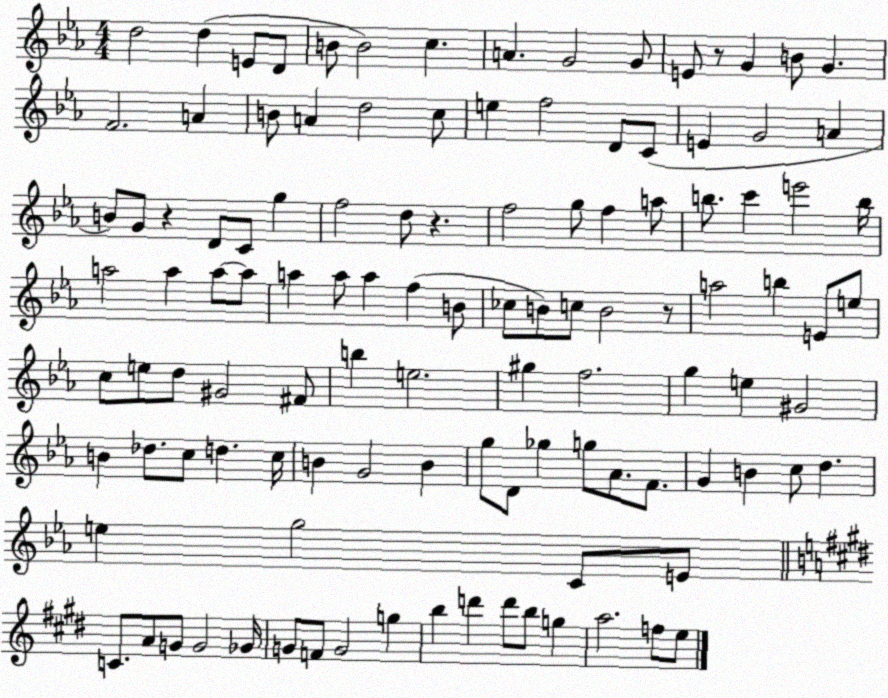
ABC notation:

X:1
T:
M:4/4
L:1/8
K:Eb
d4 (d2 =E D | =B =B4) c3 | =A3 G4 G | =E z G2 =B G3 |
F6 =A2 | =B =A2 d4 c | =e2 f4 D (C | =E2 G4 =A2 |
=B) G z2 D C g2 | f4 d z3 | f4 g f2 =a | =b3/2 c'2 =e'4 =b/2 |
=a4 =a2 =a- =a | =a2 =a =a2 (f2 =B | _c =B) =c =B4 z | =a4 =b2 =E =e |
c =e d ^G4 ^F | =b2 =e6 | ^g2 f6 | g2 =e2 ^G4 |
=B2 _d3/2 c =d3 c/2 | =B2 G4 =B2 | g D _g2 =g A3/2 F3/2 | G2 =B2 c d3 |
=e2 g4 C =E ||
K:E
=C3/2 A =G =G4 _G/2 | =G =F =G4 =g2 | b2 =d'2 =d' b =g2 | a6 =f e |]